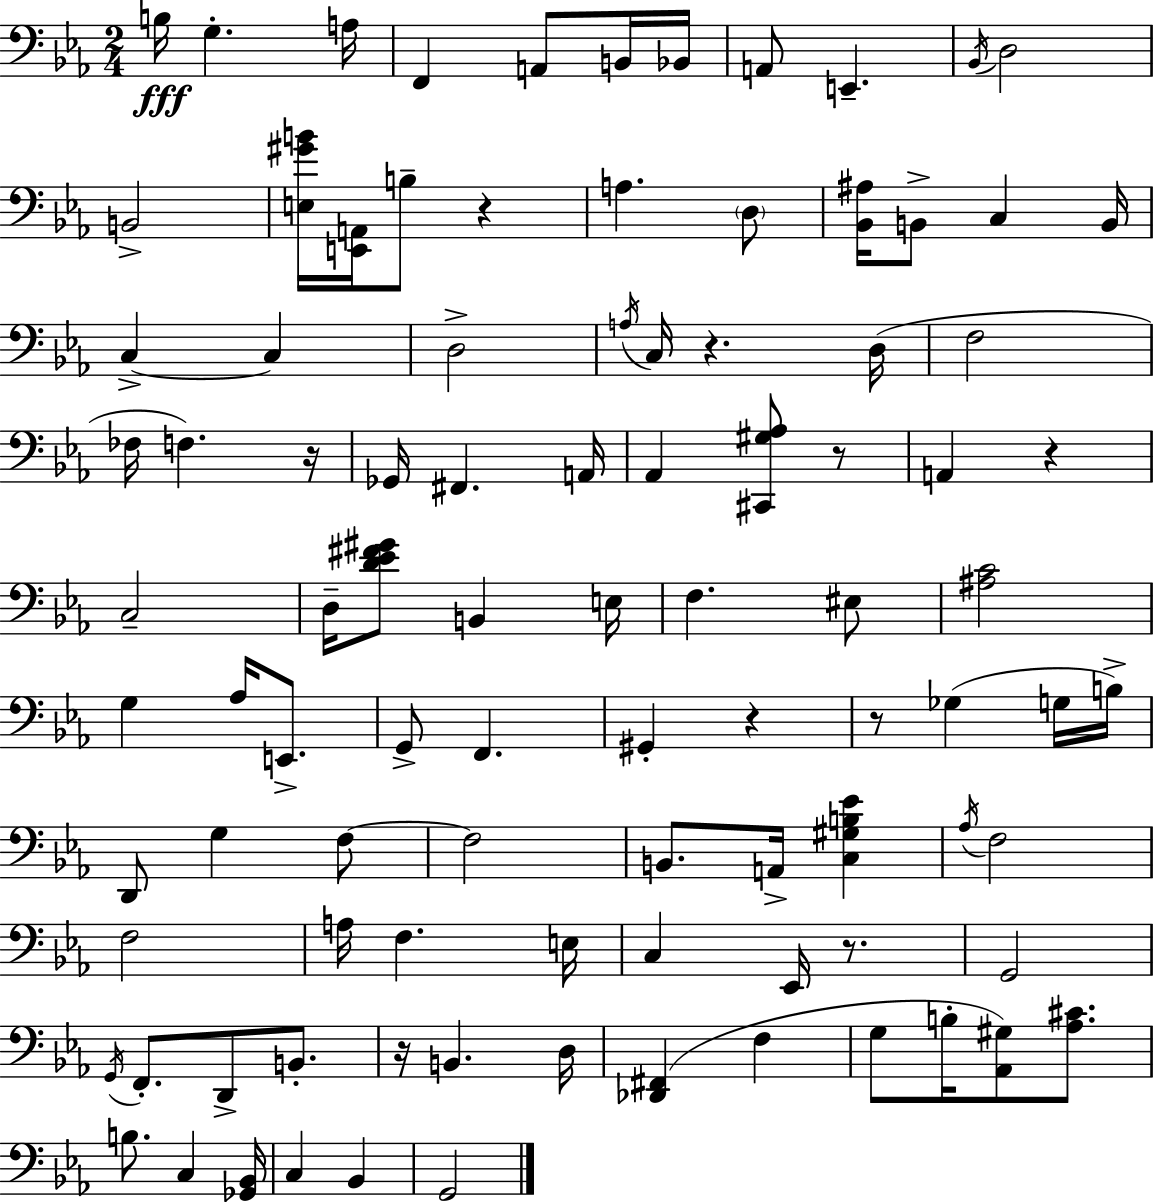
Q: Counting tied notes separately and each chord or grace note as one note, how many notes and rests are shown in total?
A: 96